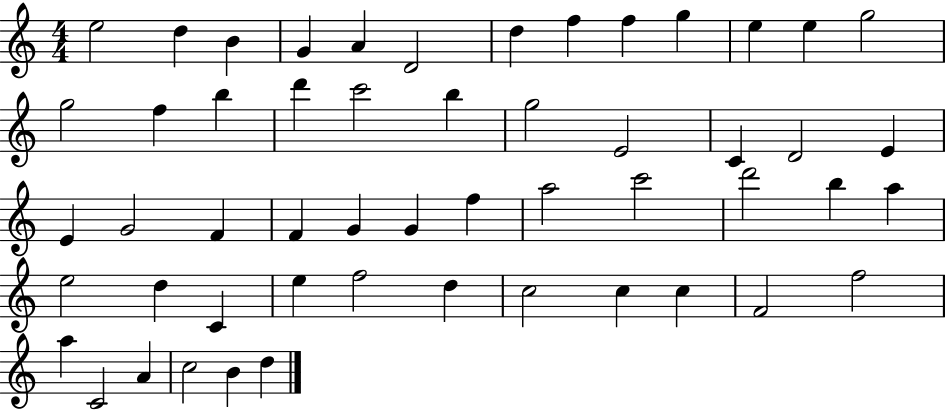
{
  \clef treble
  \numericTimeSignature
  \time 4/4
  \key c \major
  e''2 d''4 b'4 | g'4 a'4 d'2 | d''4 f''4 f''4 g''4 | e''4 e''4 g''2 | \break g''2 f''4 b''4 | d'''4 c'''2 b''4 | g''2 e'2 | c'4 d'2 e'4 | \break e'4 g'2 f'4 | f'4 g'4 g'4 f''4 | a''2 c'''2 | d'''2 b''4 a''4 | \break e''2 d''4 c'4 | e''4 f''2 d''4 | c''2 c''4 c''4 | f'2 f''2 | \break a''4 c'2 a'4 | c''2 b'4 d''4 | \bar "|."
}